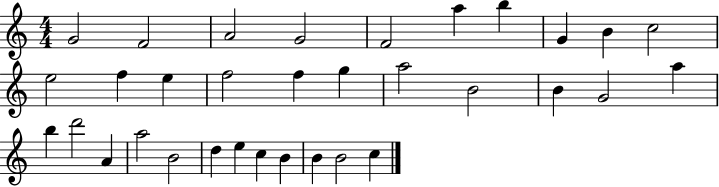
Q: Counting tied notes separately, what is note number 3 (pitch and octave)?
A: A4